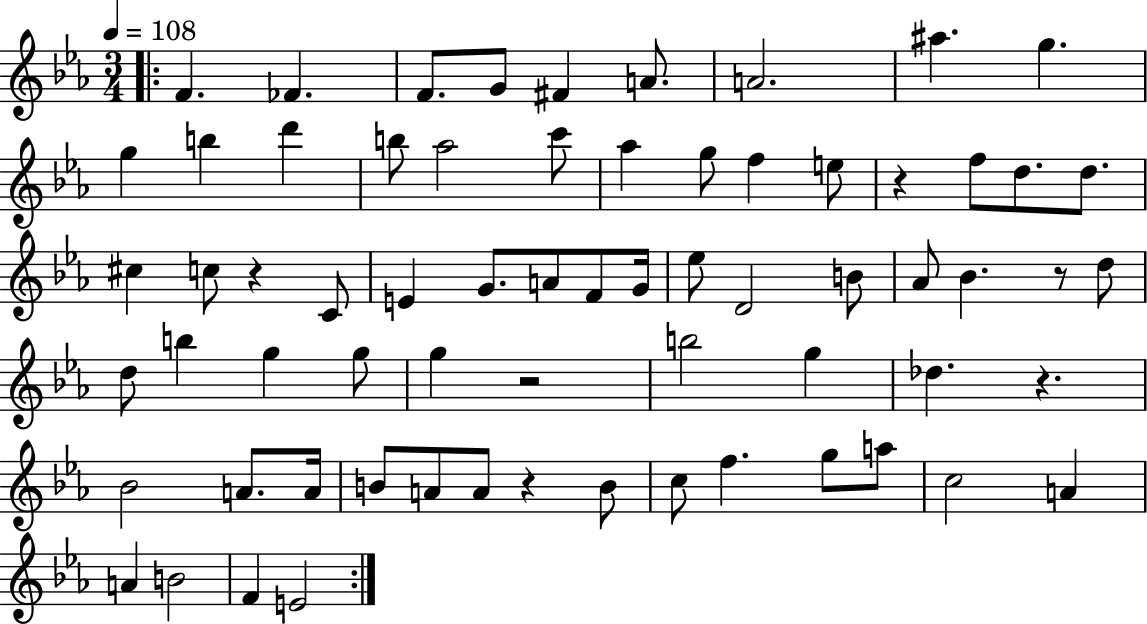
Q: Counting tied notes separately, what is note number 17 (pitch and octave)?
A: G5